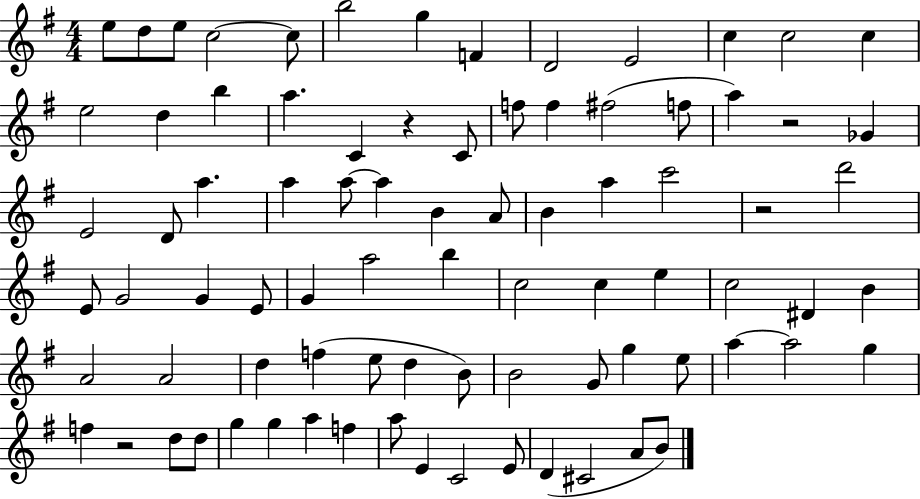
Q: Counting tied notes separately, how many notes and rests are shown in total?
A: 83